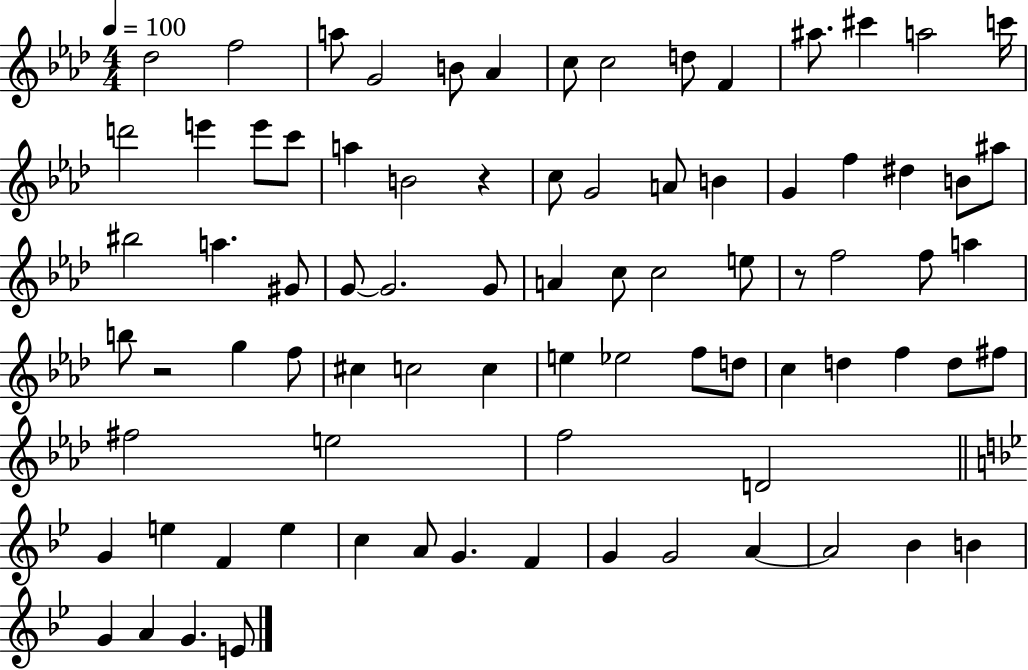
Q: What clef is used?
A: treble